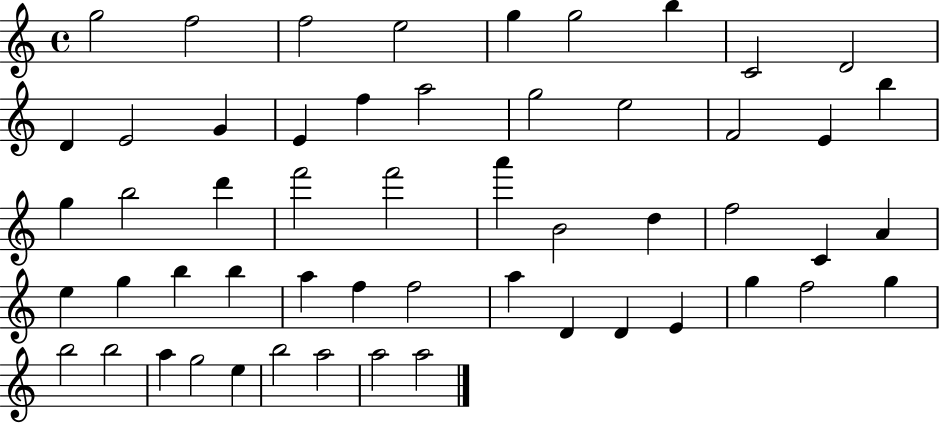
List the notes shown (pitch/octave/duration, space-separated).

G5/h F5/h F5/h E5/h G5/q G5/h B5/q C4/h D4/h D4/q E4/h G4/q E4/q F5/q A5/h G5/h E5/h F4/h E4/q B5/q G5/q B5/h D6/q F6/h F6/h A6/q B4/h D5/q F5/h C4/q A4/q E5/q G5/q B5/q B5/q A5/q F5/q F5/h A5/q D4/q D4/q E4/q G5/q F5/h G5/q B5/h B5/h A5/q G5/h E5/q B5/h A5/h A5/h A5/h